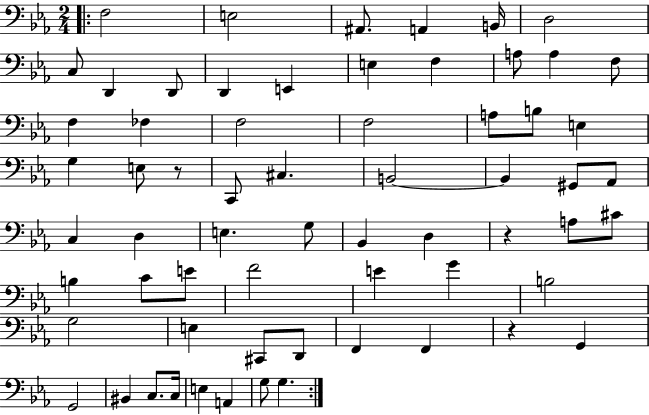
{
  \clef bass
  \numericTimeSignature
  \time 2/4
  \key ees \major
  \repeat volta 2 { \bar ".|:" f2 | e2 | ais,8. a,4 b,16 | d2 | \break c8 d,4 d,8 | d,4 e,4 | e4 f4 | a8 a4 f8 | \break f4 fes4 | f2 | f2 | a8 b8 e4 | \break g4 e8 r8 | c,8 cis4. | b,2~ | b,4 gis,8 aes,8 | \break c4 d4 | e4. g8 | bes,4 d4 | r4 a8 cis'8 | \break b4 c'8 e'8 | f'2 | e'4 g'4 | b2 | \break g2 | e4 cis,8 d,8 | f,4 f,4 | r4 g,4 | \break g,2 | bis,4 c8. c16 | e4 a,4 | g8 g4. | \break }
}